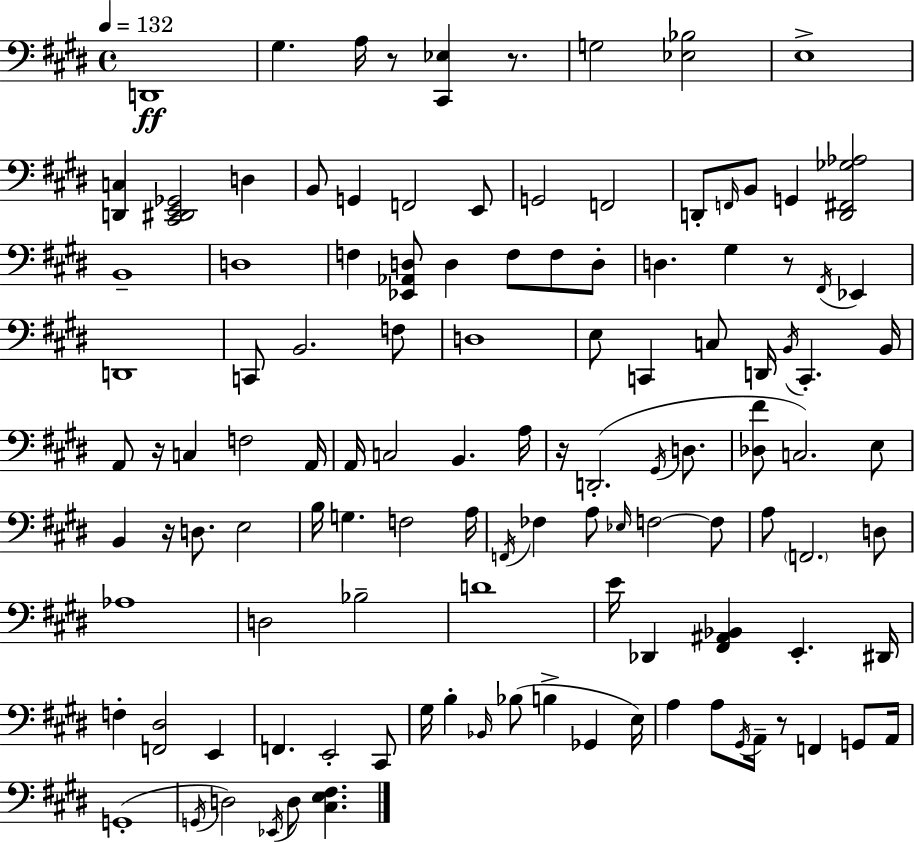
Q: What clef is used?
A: bass